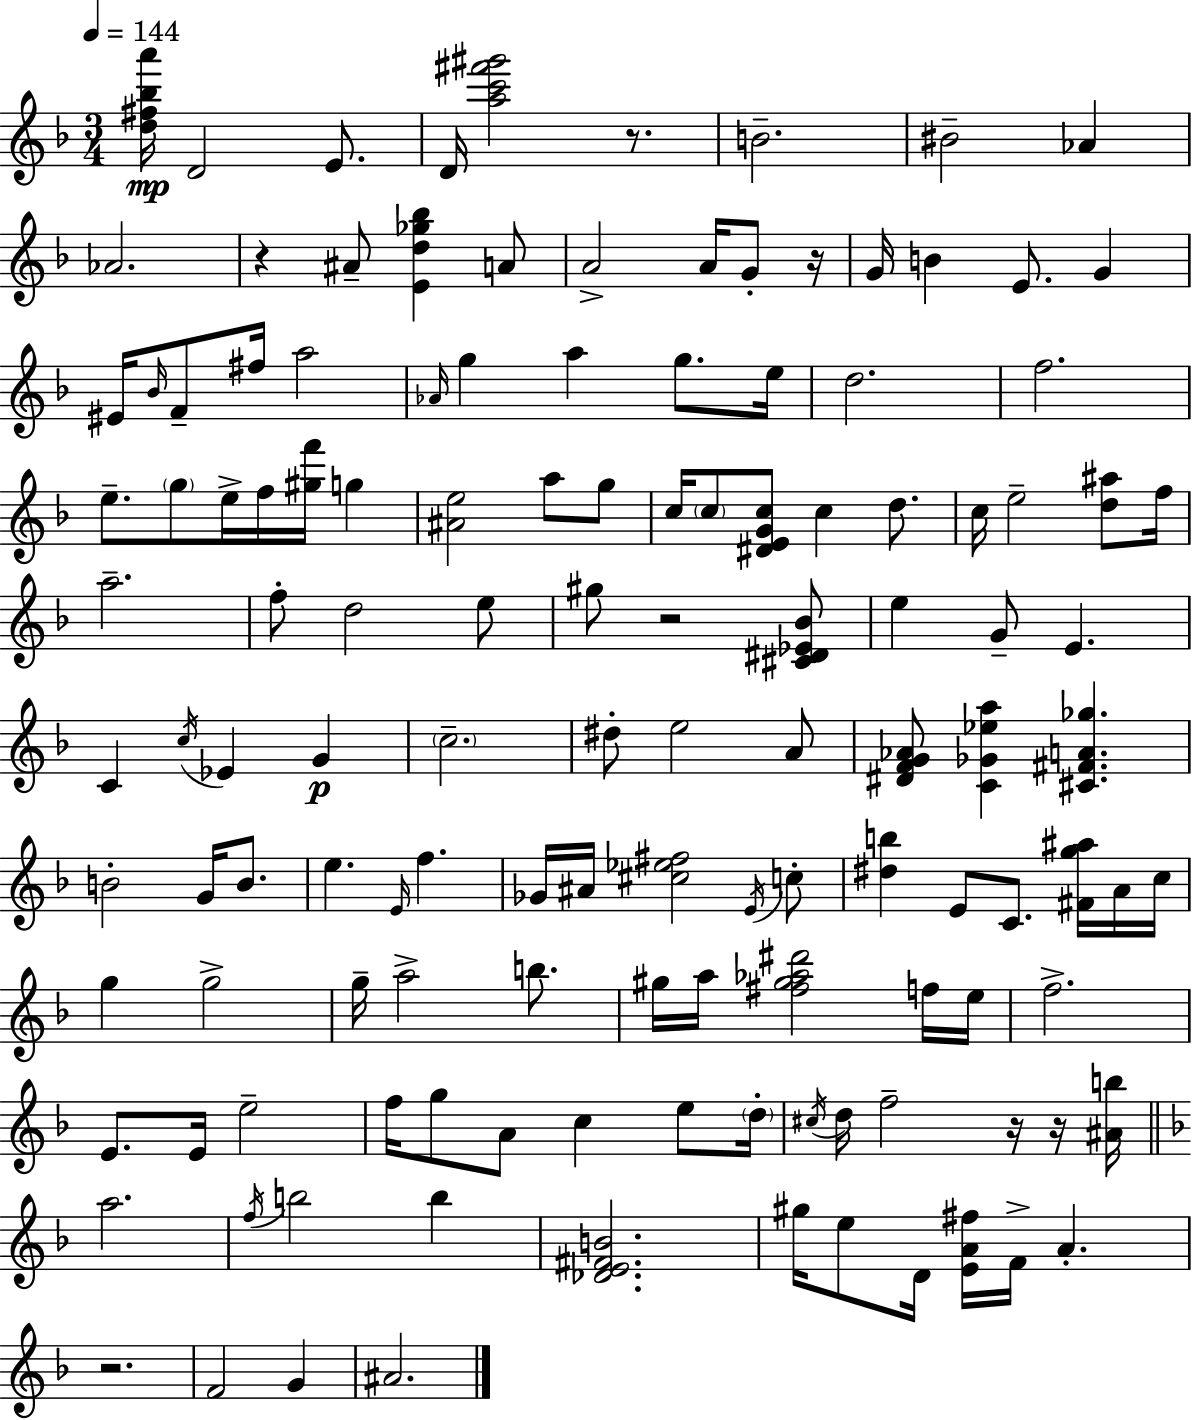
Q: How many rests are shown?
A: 7